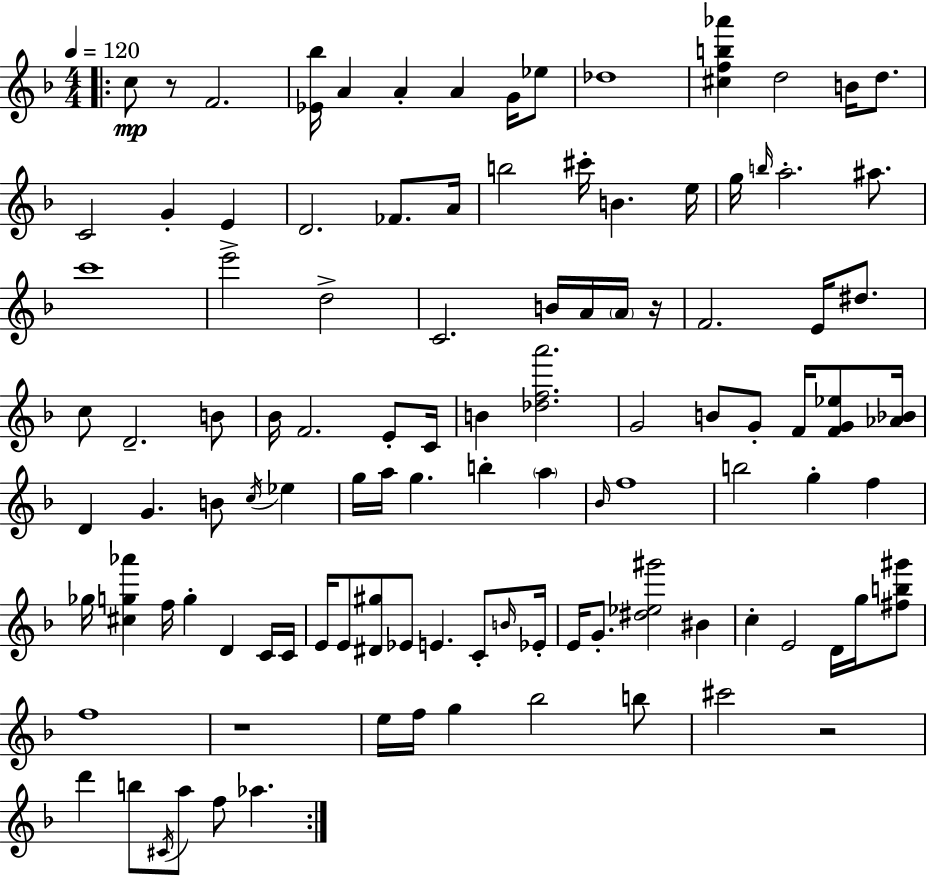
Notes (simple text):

C5/e R/e F4/h. [Eb4,Bb5]/s A4/q A4/q A4/q G4/s Eb5/e Db5/w [C#5,F5,B5,Ab6]/q D5/h B4/s D5/e. C4/h G4/q E4/q D4/h. Fb4/e. A4/s B5/h C#6/s B4/q. E5/s G5/s {B5/s} A5/h. A#5/e. C6/w E6/h D5/h C4/h. B4/s A4/s A4/s R/s F4/h. E4/s D#5/e. C5/e D4/h. B4/e Bb4/s F4/h. E4/e C4/s B4/q [Db5,F5,A6]/h. G4/h B4/e G4/e F4/s [F4,G4,Eb5]/e [Ab4,Bb4]/s D4/q G4/q. B4/e {C5/s} Eb5/q G5/s A5/s G5/q. B5/q A5/q {Bb4/s} F5/w B5/h G5/q F5/q Gb5/s [C#5,G5,Ab6]/q F5/s G5/q D4/q C4/s C4/s E4/s E4/e [D#4,G#5]/e Eb4/e E4/q. C4/e {B4/s} Eb4/s E4/s G4/e. [D#5,Eb5,G#6]/h B#4/q C5/q E4/h D4/s G5/s [F#5,B5,G#6]/e F5/w R/w E5/s F5/s G5/q Bb5/h B5/e C#6/h R/h D6/q B5/e {C#4/s} A5/e F5/e Ab5/q.